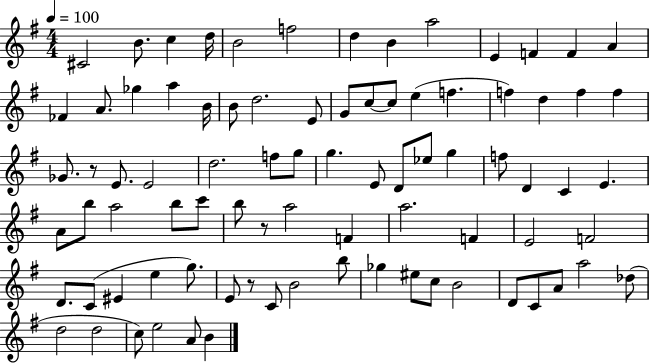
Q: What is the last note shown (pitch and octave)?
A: B4